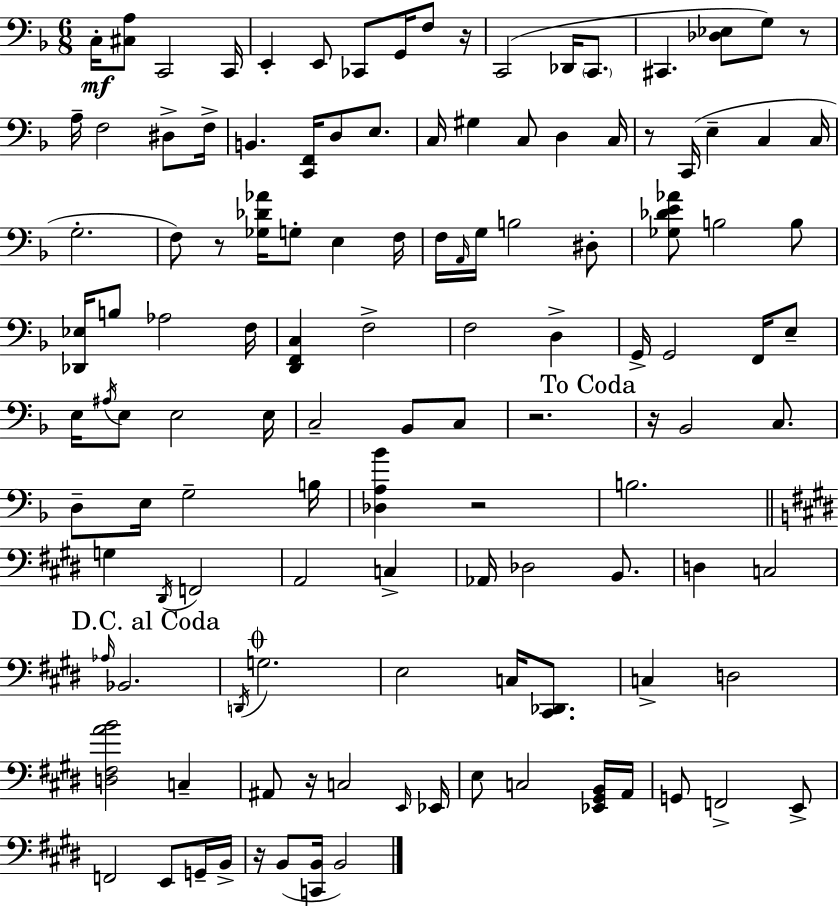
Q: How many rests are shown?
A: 9